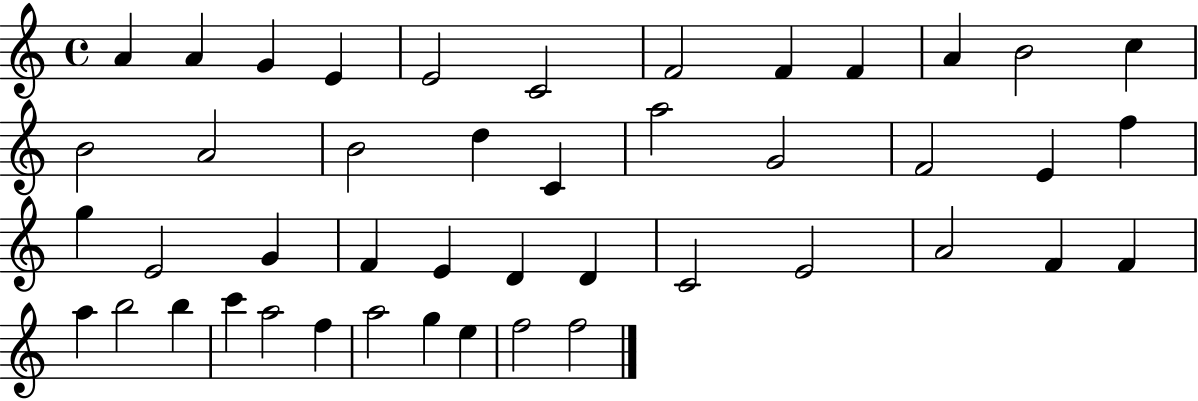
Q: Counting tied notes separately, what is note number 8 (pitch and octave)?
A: F4